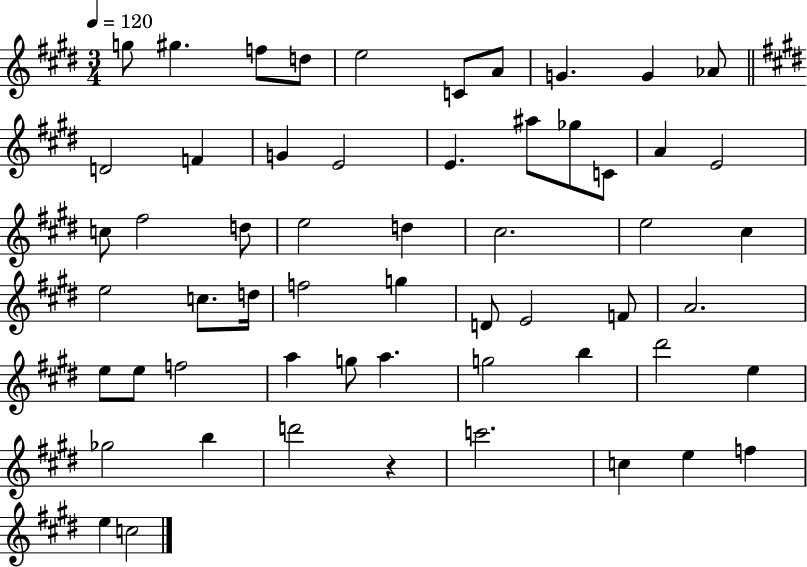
G5/e G#5/q. F5/e D5/e E5/h C4/e A4/e G4/q. G4/q Ab4/e D4/h F4/q G4/q E4/h E4/q. A#5/e Gb5/e C4/e A4/q E4/h C5/e F#5/h D5/e E5/h D5/q C#5/h. E5/h C#5/q E5/h C5/e. D5/s F5/h G5/q D4/e E4/h F4/e A4/h. E5/e E5/e F5/h A5/q G5/e A5/q. G5/h B5/q D#6/h E5/q Gb5/h B5/q D6/h R/q C6/h. C5/q E5/q F5/q E5/q C5/h